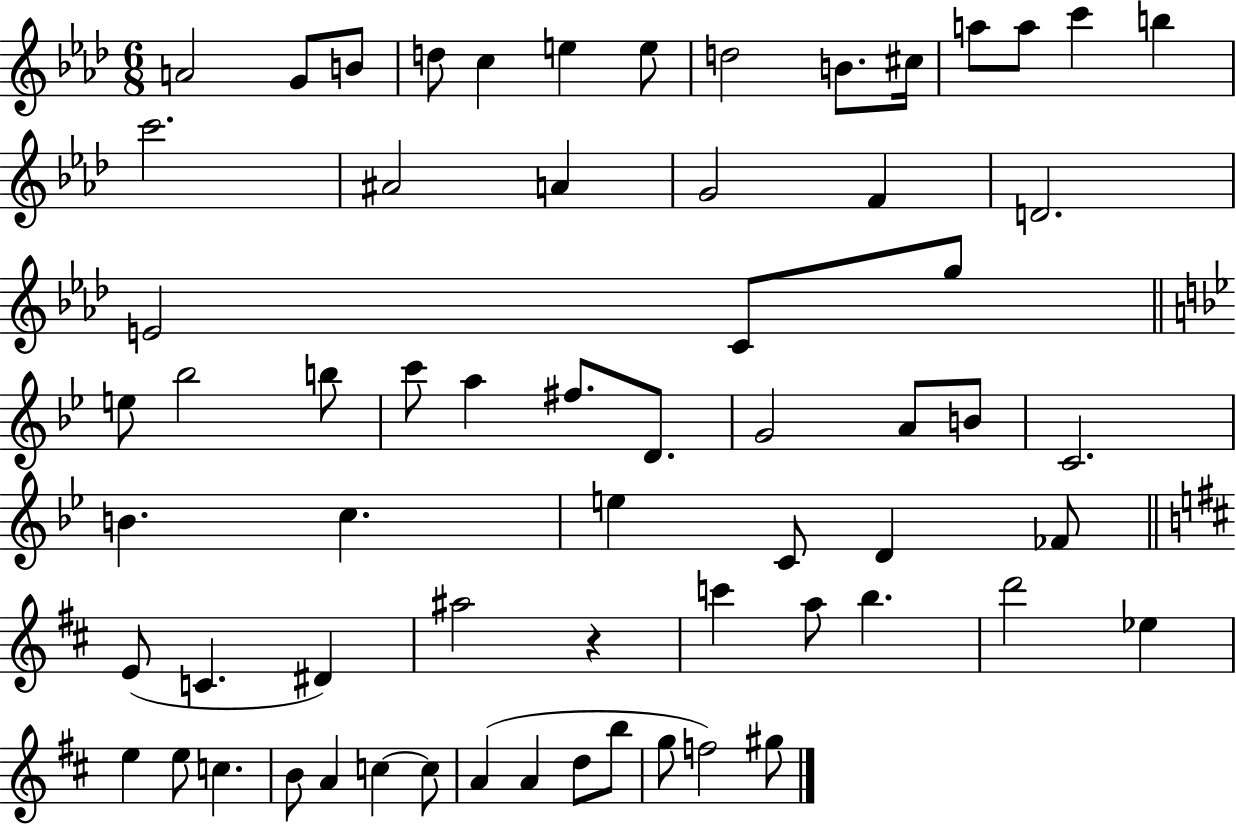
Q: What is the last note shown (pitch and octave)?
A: G#5